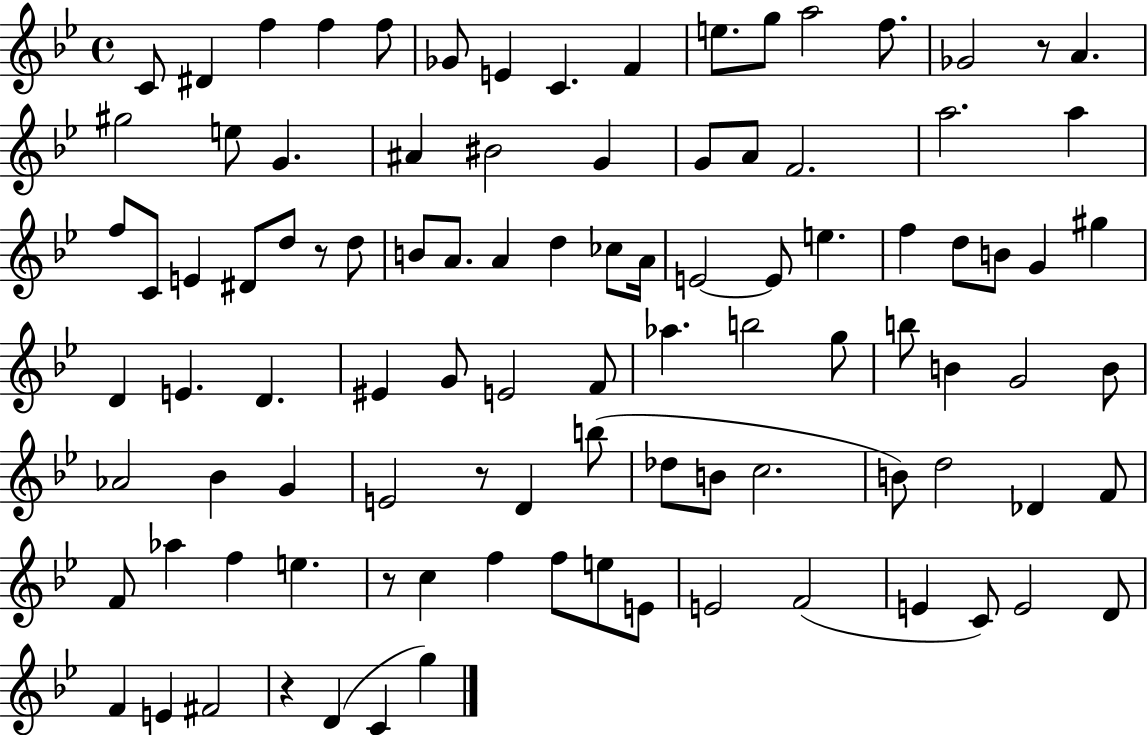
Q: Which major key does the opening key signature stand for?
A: Bb major